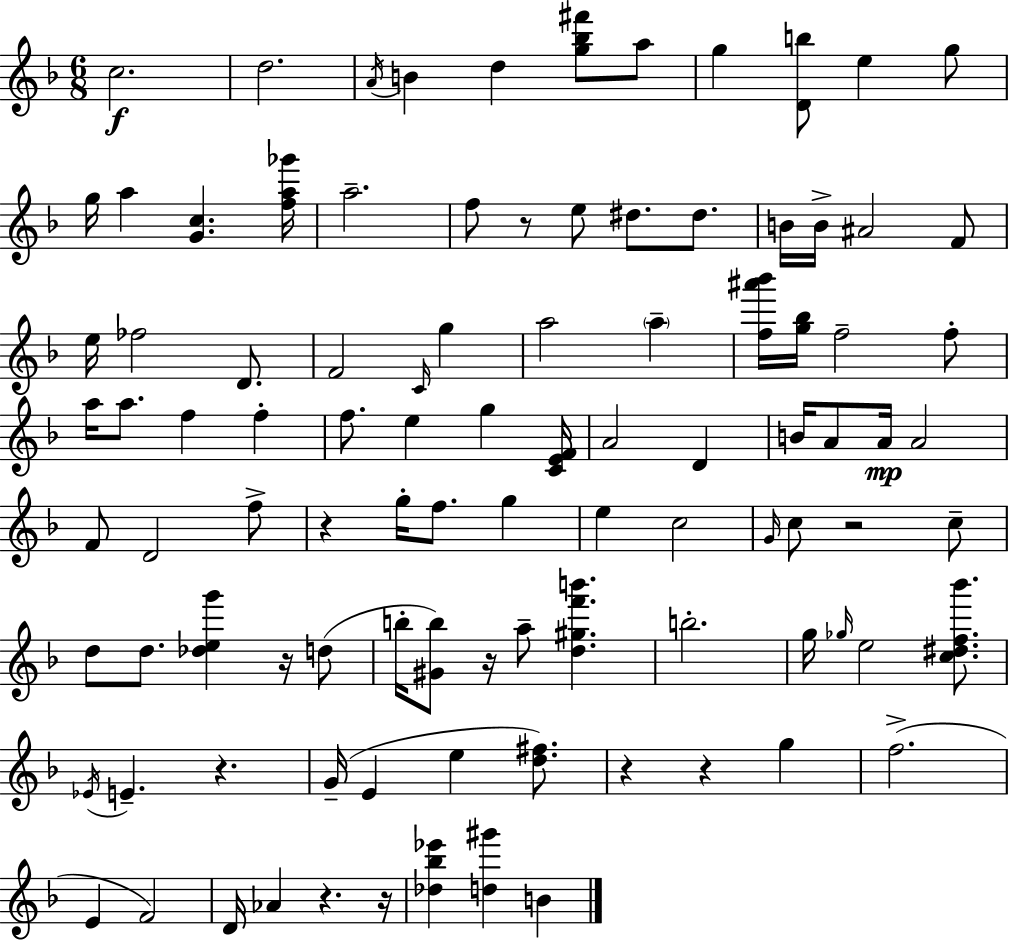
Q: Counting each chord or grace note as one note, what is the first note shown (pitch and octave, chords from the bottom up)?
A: C5